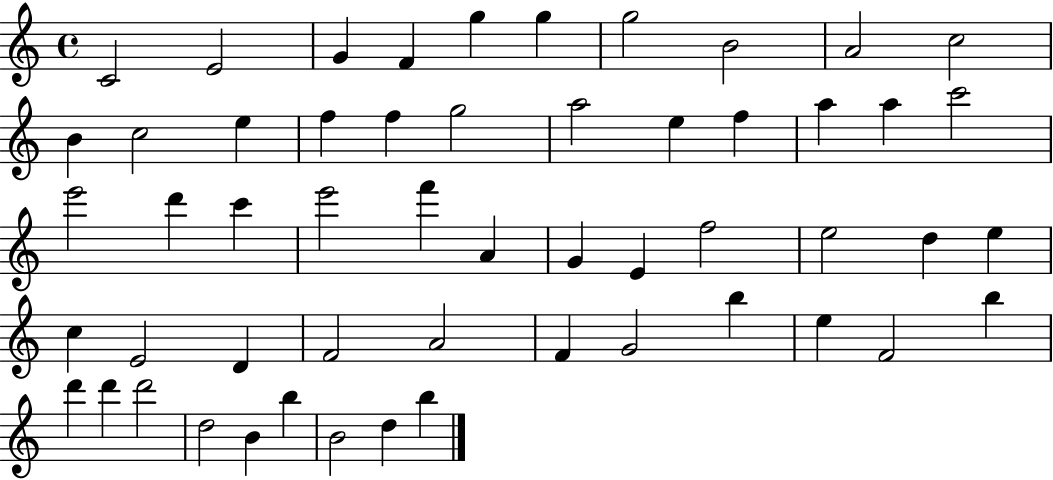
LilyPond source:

{
  \clef treble
  \time 4/4
  \defaultTimeSignature
  \key c \major
  c'2 e'2 | g'4 f'4 g''4 g''4 | g''2 b'2 | a'2 c''2 | \break b'4 c''2 e''4 | f''4 f''4 g''2 | a''2 e''4 f''4 | a''4 a''4 c'''2 | \break e'''2 d'''4 c'''4 | e'''2 f'''4 a'4 | g'4 e'4 f''2 | e''2 d''4 e''4 | \break c''4 e'2 d'4 | f'2 a'2 | f'4 g'2 b''4 | e''4 f'2 b''4 | \break d'''4 d'''4 d'''2 | d''2 b'4 b''4 | b'2 d''4 b''4 | \bar "|."
}